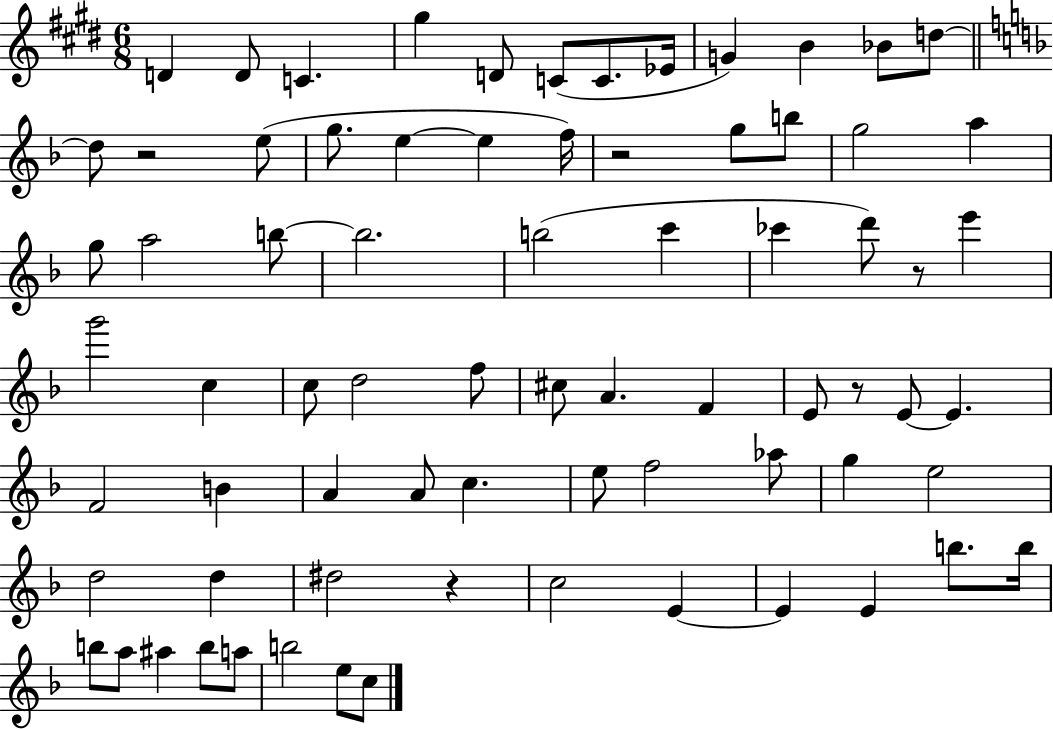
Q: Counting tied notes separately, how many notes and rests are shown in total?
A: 74